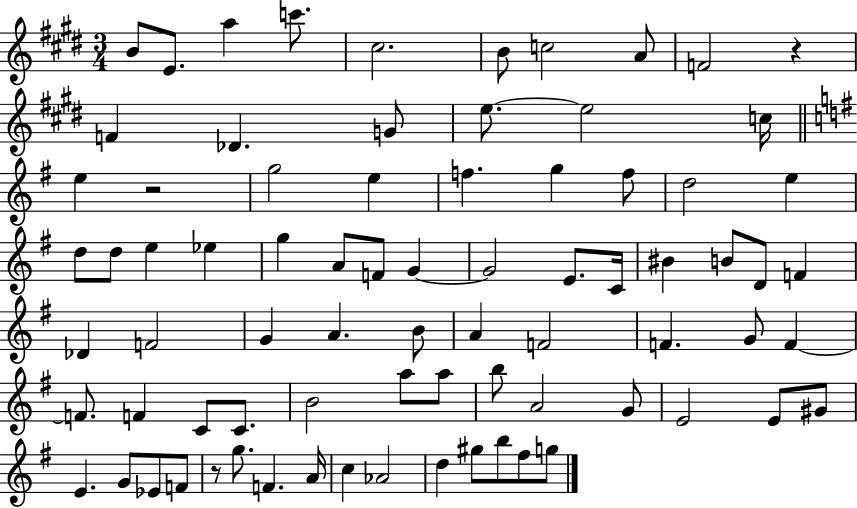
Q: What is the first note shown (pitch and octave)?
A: B4